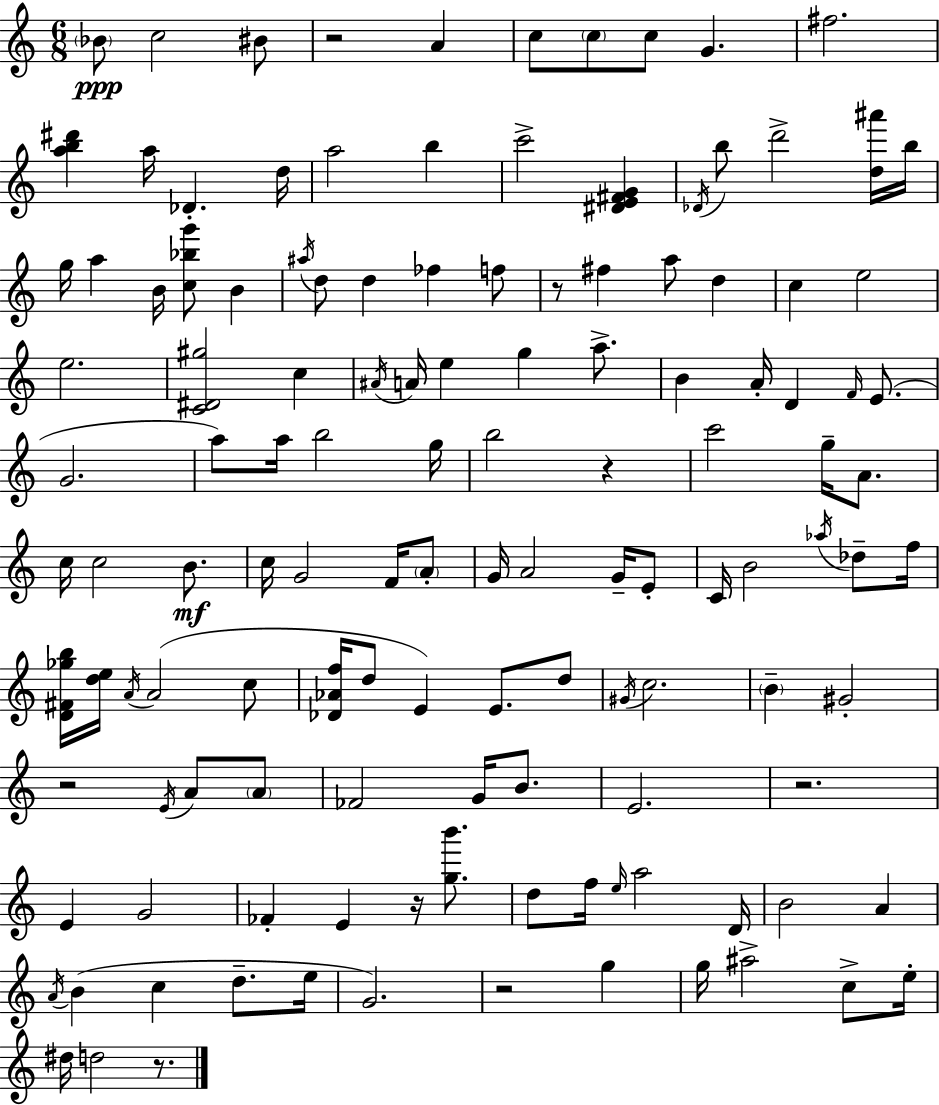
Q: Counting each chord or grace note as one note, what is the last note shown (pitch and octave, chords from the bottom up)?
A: D5